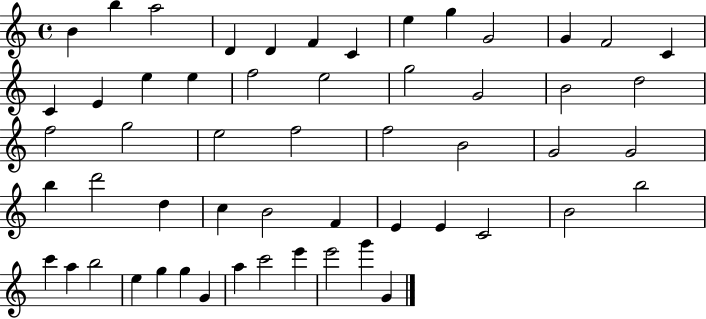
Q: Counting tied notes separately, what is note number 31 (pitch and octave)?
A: G4